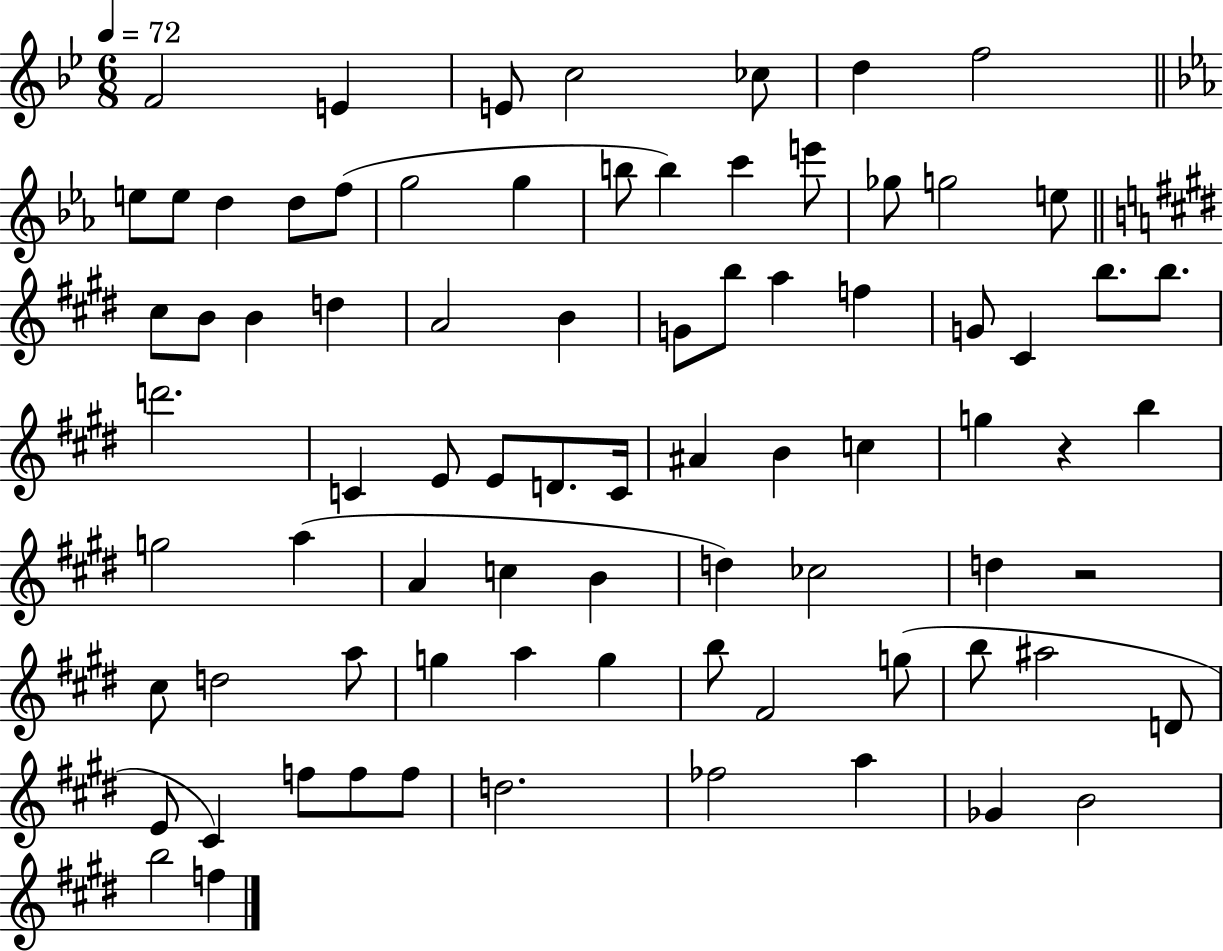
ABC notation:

X:1
T:
M:6/8
L:1/8
Q:1/4=72
K:Bb
F4 =E2 | =E c4 _c | d2 f4 ||
K:Cm
=e =e d2 d (f | g4 g2 | =b =b2) c'2 =e' | _g =g4 =e ||
K:E
c B B2 =d2 | A4 B2 | =G b a2 =f2 | =G C2 b3/2 b3/2 |
=d'6 | =C2 E E =D3/2 =C/2 | ^A2 B2 =c2 | =g2 z2 b2 |
=g4 (a2 | A2 =c2 B2 | =d2) _c4 | =d2 z4 |
c =d4 a | =g2 a2 =g2 | b F4 (=g | b ^a4 =D |
E C2) =f =f =f | =d6 | _f4 a2 | _G2 B4 |
b4 =f2 |]